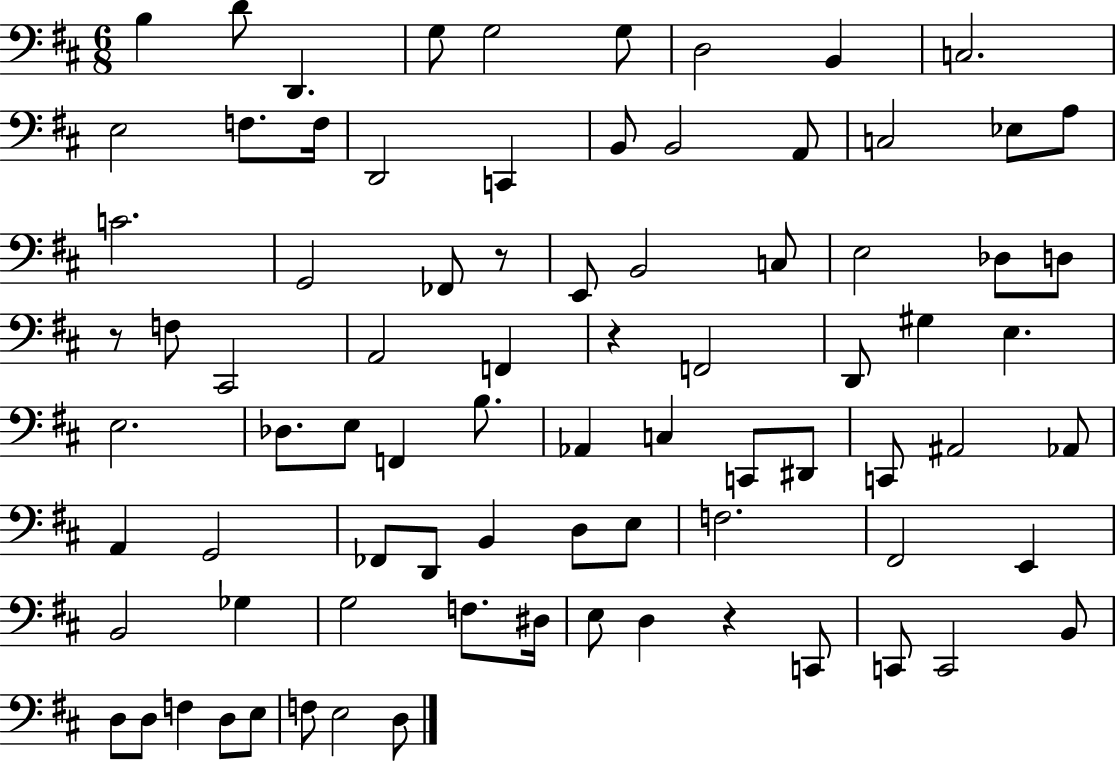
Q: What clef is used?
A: bass